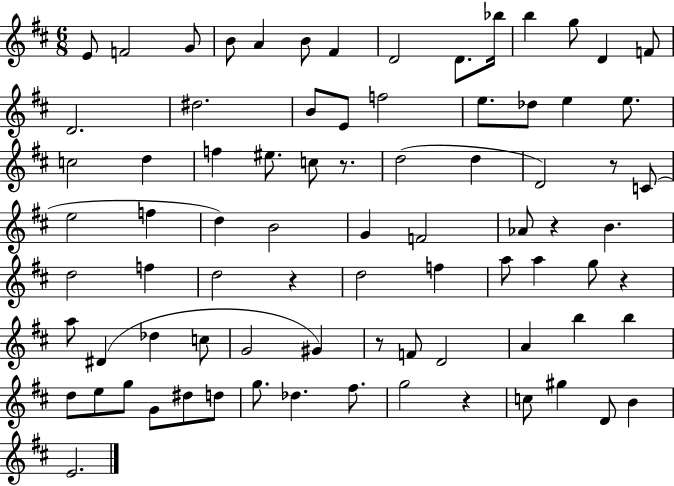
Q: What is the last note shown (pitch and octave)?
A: E4